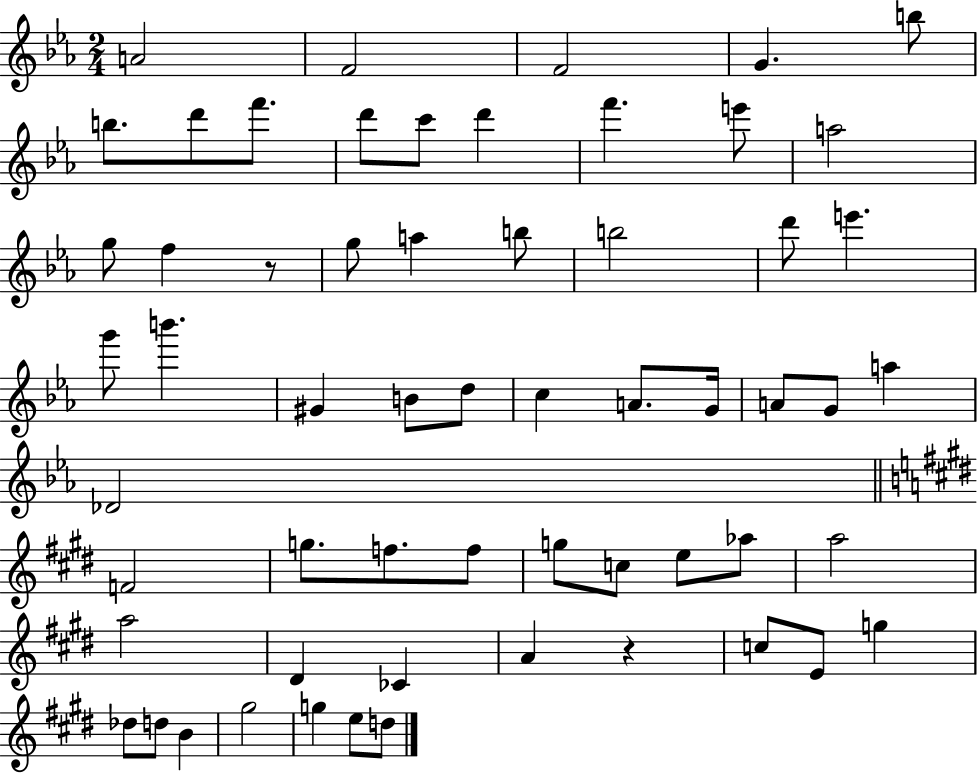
A4/h F4/h F4/h G4/q. B5/e B5/e. D6/e F6/e. D6/e C6/e D6/q F6/q. E6/e A5/h G5/e F5/q R/e G5/e A5/q B5/e B5/h D6/e E6/q. G6/e B6/q. G#4/q B4/e D5/e C5/q A4/e. G4/s A4/e G4/e A5/q Db4/h F4/h G5/e. F5/e. F5/e G5/e C5/e E5/e Ab5/e A5/h A5/h D#4/q Cb4/q A4/q R/q C5/e E4/e G5/q Db5/e D5/e B4/q G#5/h G5/q E5/e D5/e